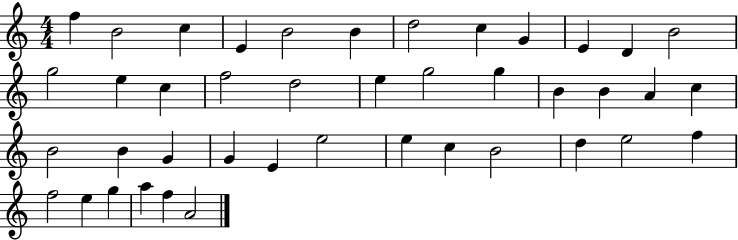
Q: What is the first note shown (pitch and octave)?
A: F5